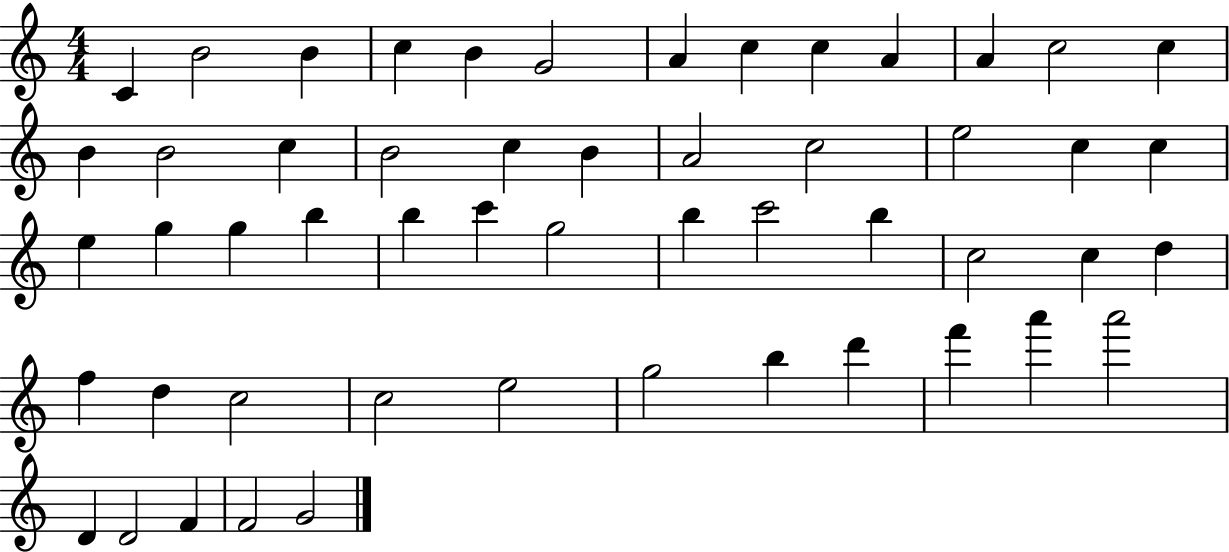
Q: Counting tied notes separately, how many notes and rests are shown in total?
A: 53